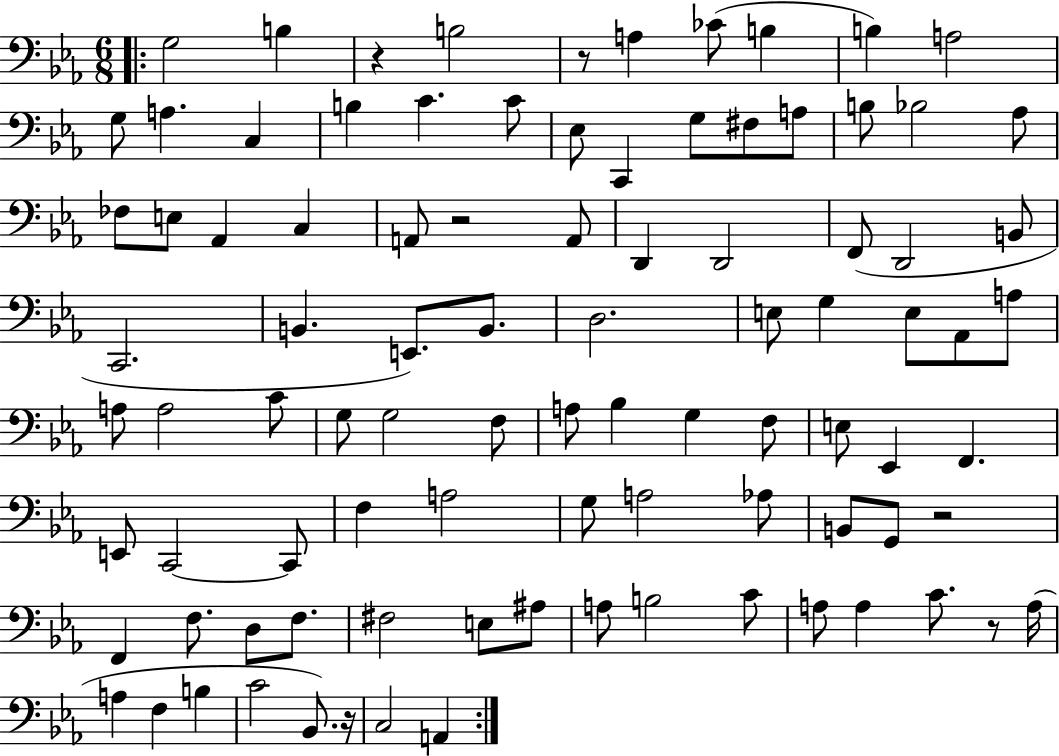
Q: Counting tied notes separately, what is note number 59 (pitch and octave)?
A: C2